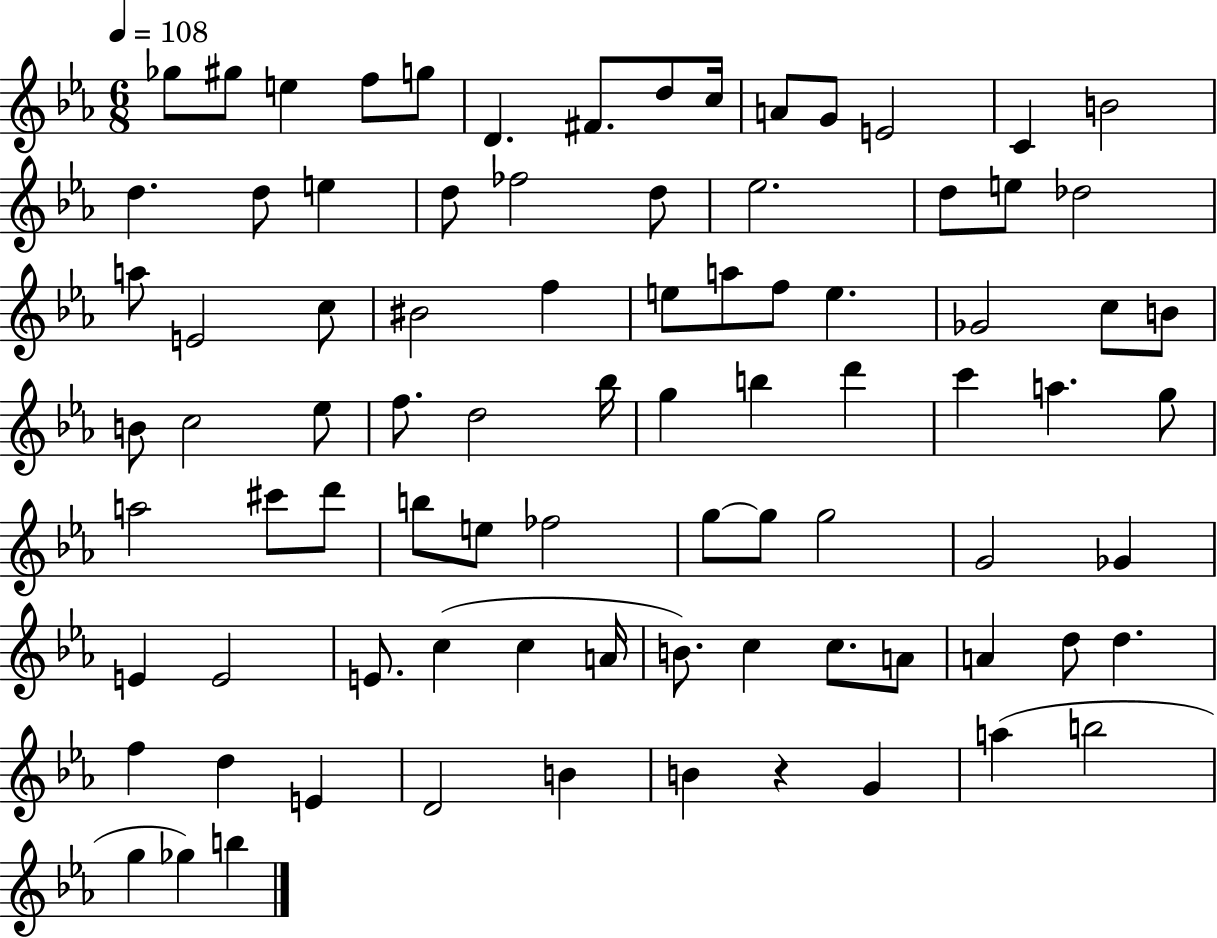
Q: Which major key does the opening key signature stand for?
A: Eb major